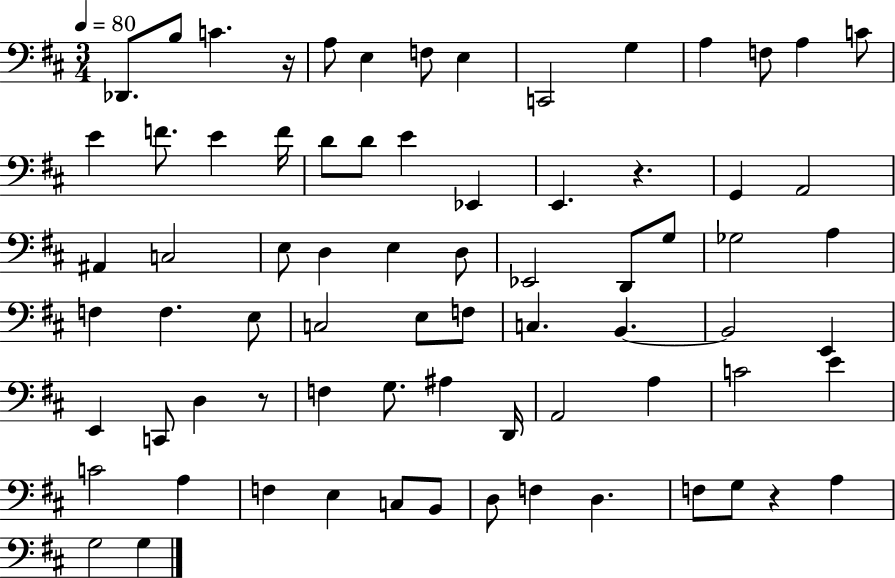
{
  \clef bass
  \numericTimeSignature
  \time 3/4
  \key d \major
  \tempo 4 = 80
  des,8. b8 c'4. r16 | a8 e4 f8 e4 | c,2 g4 | a4 f8 a4 c'8 | \break e'4 f'8. e'4 f'16 | d'8 d'8 e'4 ees,4 | e,4. r4. | g,4 a,2 | \break ais,4 c2 | e8 d4 e4 d8 | ees,2 d,8 g8 | ges2 a4 | \break f4 f4. e8 | c2 e8 f8 | c4. b,4.~ | b,2 e,4 | \break e,4 c,8 d4 r8 | f4 g8. ais4 d,16 | a,2 a4 | c'2 e'4 | \break c'2 a4 | f4 e4 c8 b,8 | d8 f4 d4. | f8 g8 r4 a4 | \break g2 g4 | \bar "|."
}